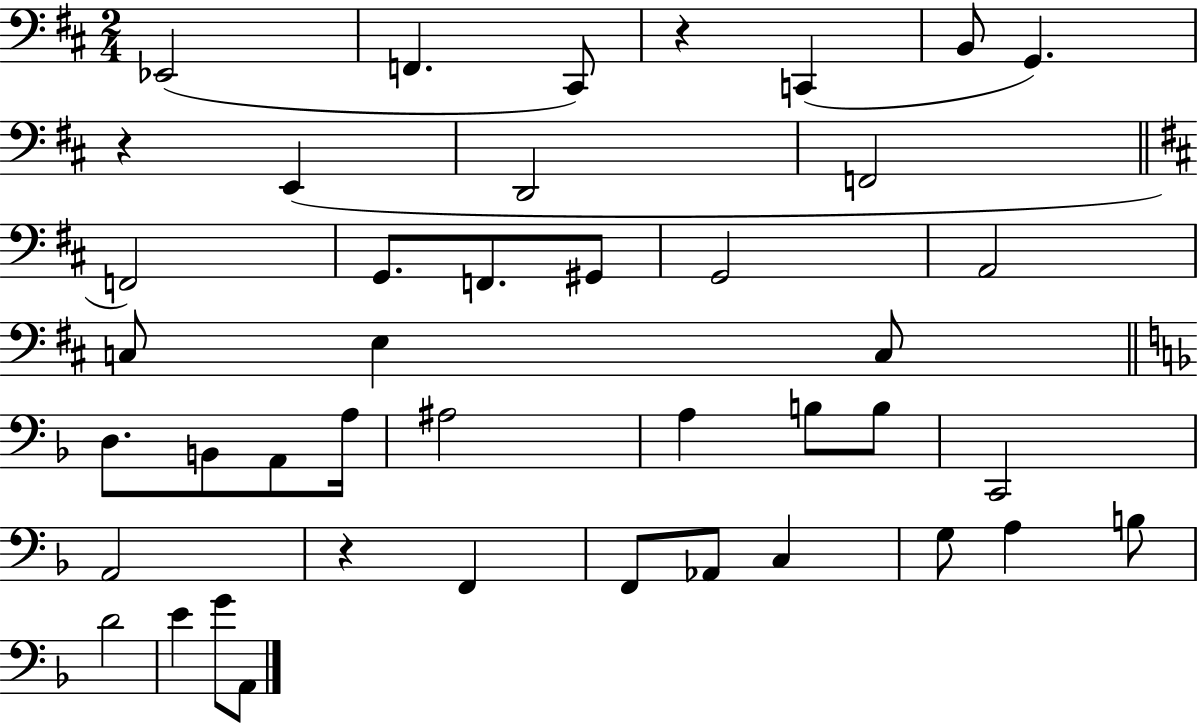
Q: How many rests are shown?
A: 3